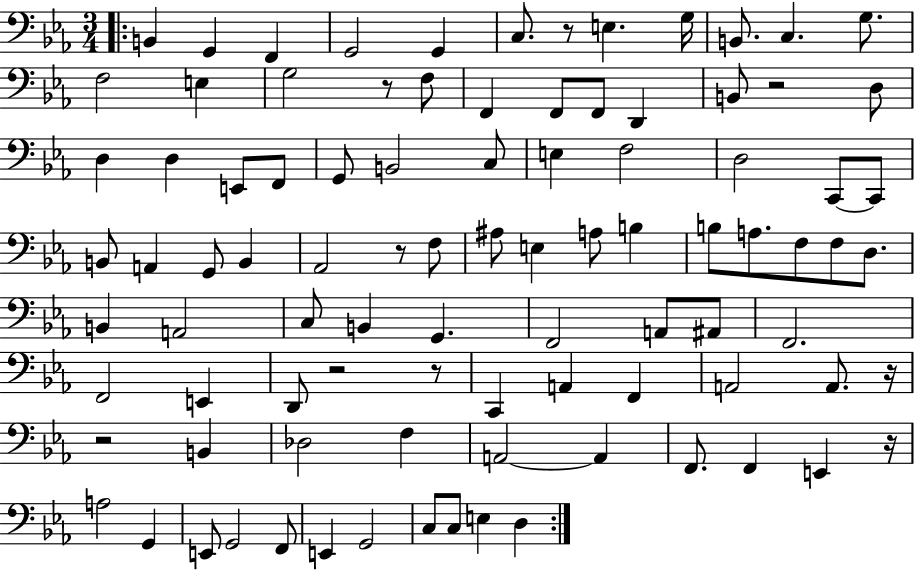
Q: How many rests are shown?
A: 9